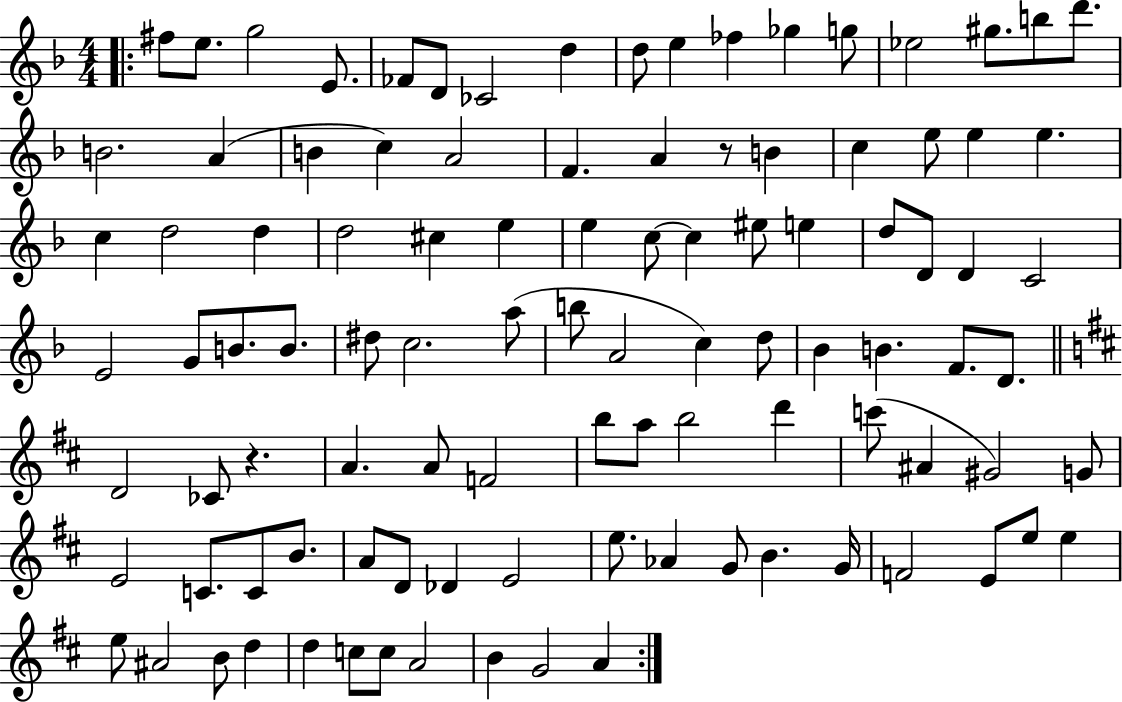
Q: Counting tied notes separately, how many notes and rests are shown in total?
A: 102